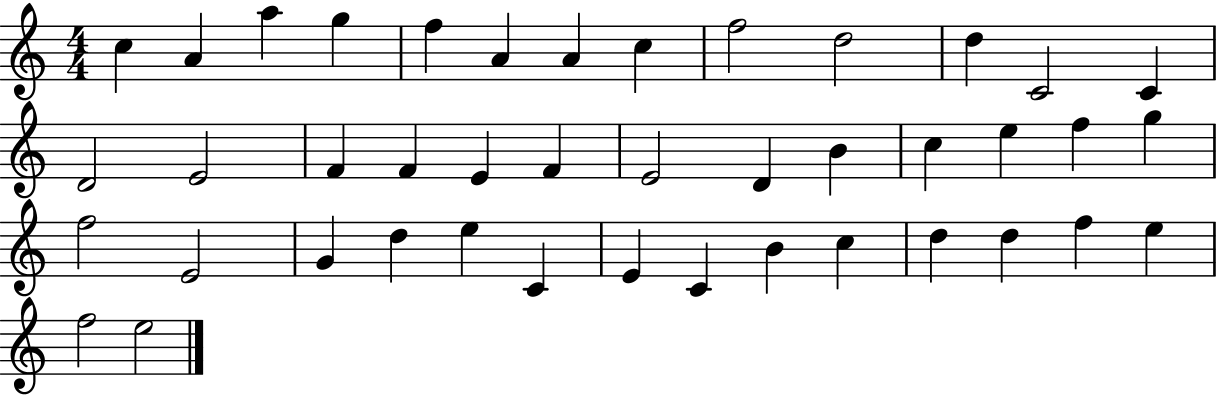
X:1
T:
M:4/4
L:1/8
K:C
c2 A2 a2 g2 | f2 A2 A2 c2 | f4 d4 | d2 C4 C2 |
D4 E4 | F2 F2 E2 F2 | E4 D2 B2 | c2 e2 f2 g2 |
f4 E4 | G2 d2 e2 C2 | E2 C2 B2 c2 | d2 d2 f2 e2 |
f4 e4 |]